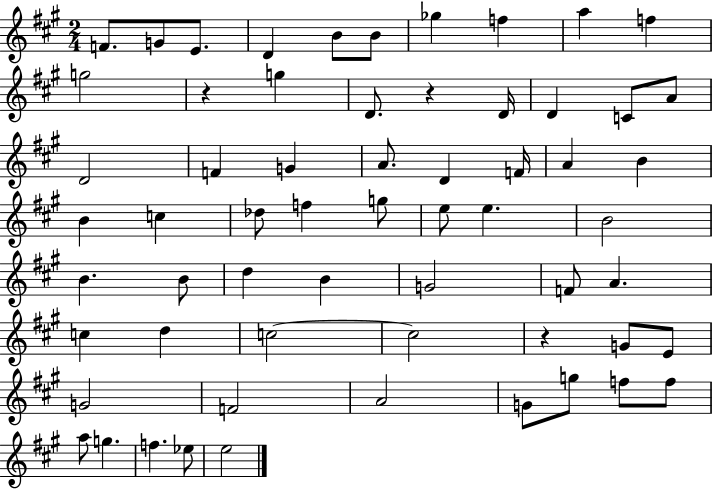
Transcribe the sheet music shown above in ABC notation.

X:1
T:
M:2/4
L:1/8
K:A
=F3/2 =G E3/2 | D2 B B | _g2 =f2 | a2 =f2 |
=g4 | z2 =g2 | D3/2 z2 D/2 | D2 =C A |
D4 | =F2 =G2 | A3/2 D2 =F/2 | A2 B2 |
B2 =c2 | _d =f2 =g | e e3 | B4 |
B3 B | d2 B2 | =G4 | =F A3 |
=c2 d2 | =c4- | =c4 | z2 =G E |
=G4 | =F4 | A4 | =G =g =f =f |
a =g3 | =f3 _e | e4 |]